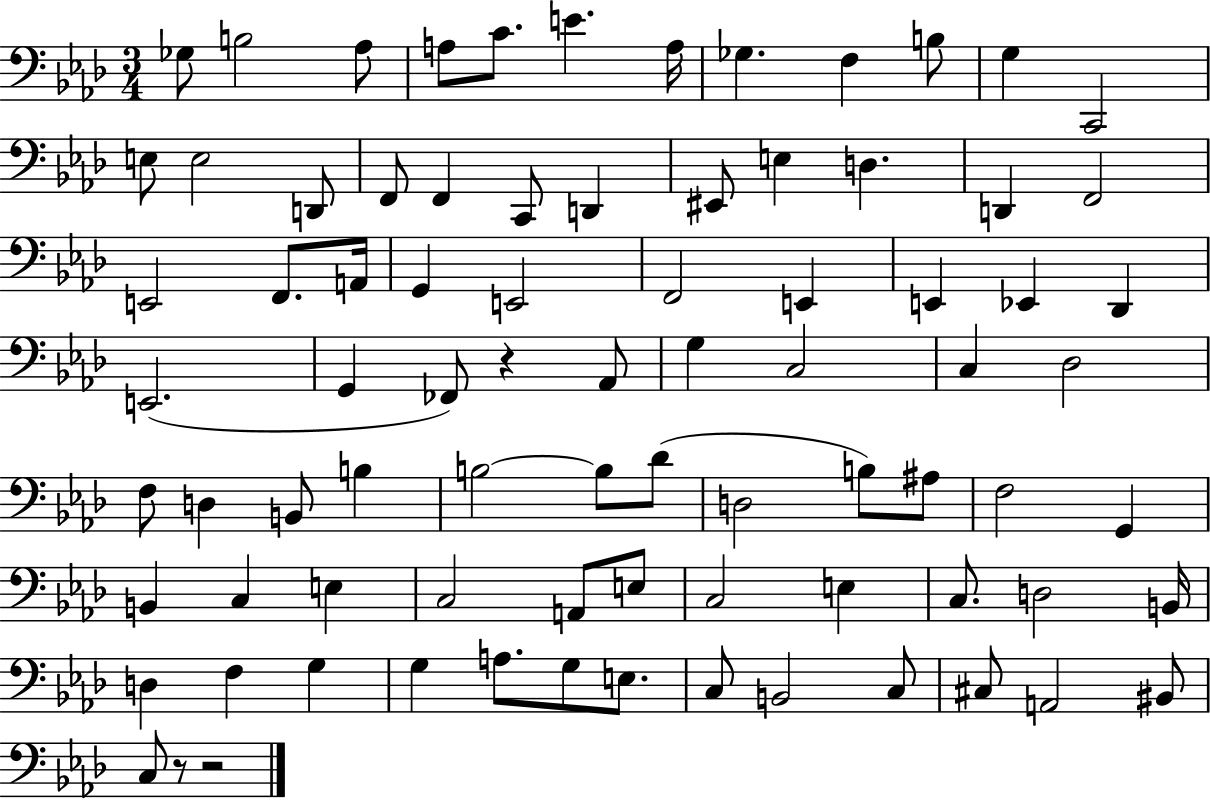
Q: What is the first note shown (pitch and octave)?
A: Gb3